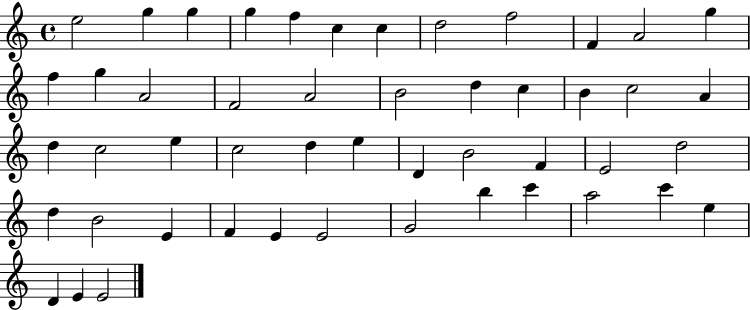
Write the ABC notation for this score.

X:1
T:
M:C
L:1/8
K:C
e4 g2 g2 | g2 f2 c2 c2 | d4 f4 | F2 A4 g2 |
f2 g2 A4 | F4 A4 | B4 d2 c2 | B2 c4 A2 |
d2 c4 e2 | c4 d2 e2 | D2 B4 F2 | E4 d4 |
d2 B4 E2 | F2 E2 E4 | G4 b2 c'2 | a4 c'2 e2 |
D2 E2 E4 |]